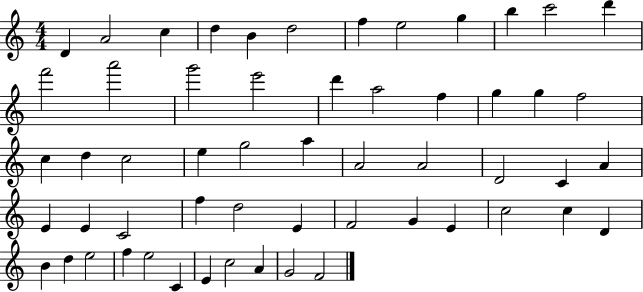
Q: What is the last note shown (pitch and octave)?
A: F4